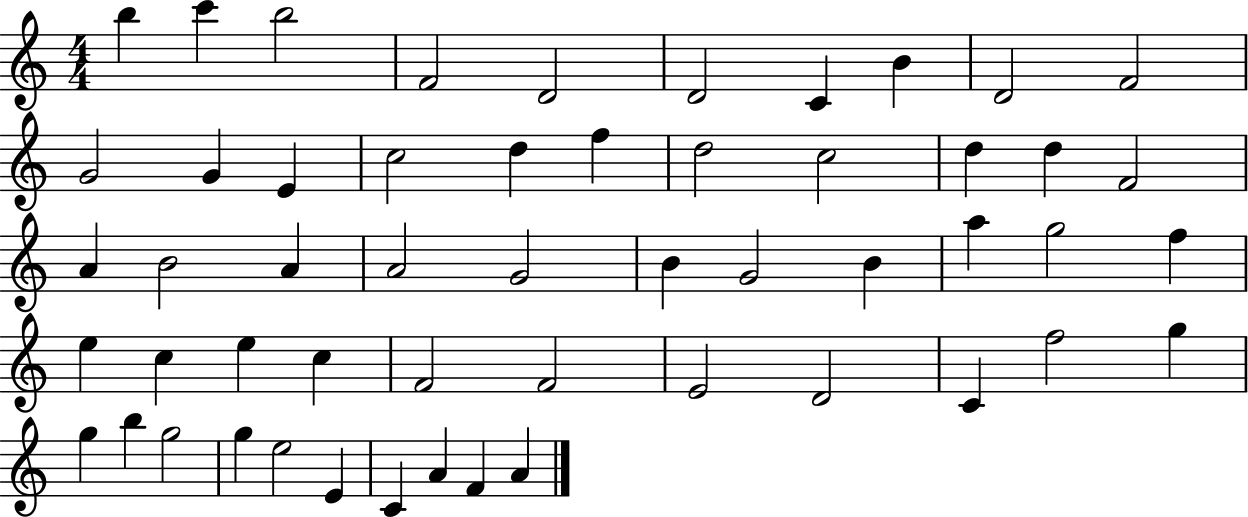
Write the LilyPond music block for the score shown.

{
  \clef treble
  \numericTimeSignature
  \time 4/4
  \key c \major
  b''4 c'''4 b''2 | f'2 d'2 | d'2 c'4 b'4 | d'2 f'2 | \break g'2 g'4 e'4 | c''2 d''4 f''4 | d''2 c''2 | d''4 d''4 f'2 | \break a'4 b'2 a'4 | a'2 g'2 | b'4 g'2 b'4 | a''4 g''2 f''4 | \break e''4 c''4 e''4 c''4 | f'2 f'2 | e'2 d'2 | c'4 f''2 g''4 | \break g''4 b''4 g''2 | g''4 e''2 e'4 | c'4 a'4 f'4 a'4 | \bar "|."
}